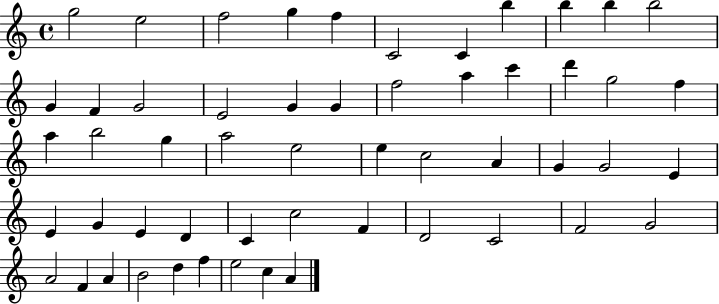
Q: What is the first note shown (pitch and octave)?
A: G5